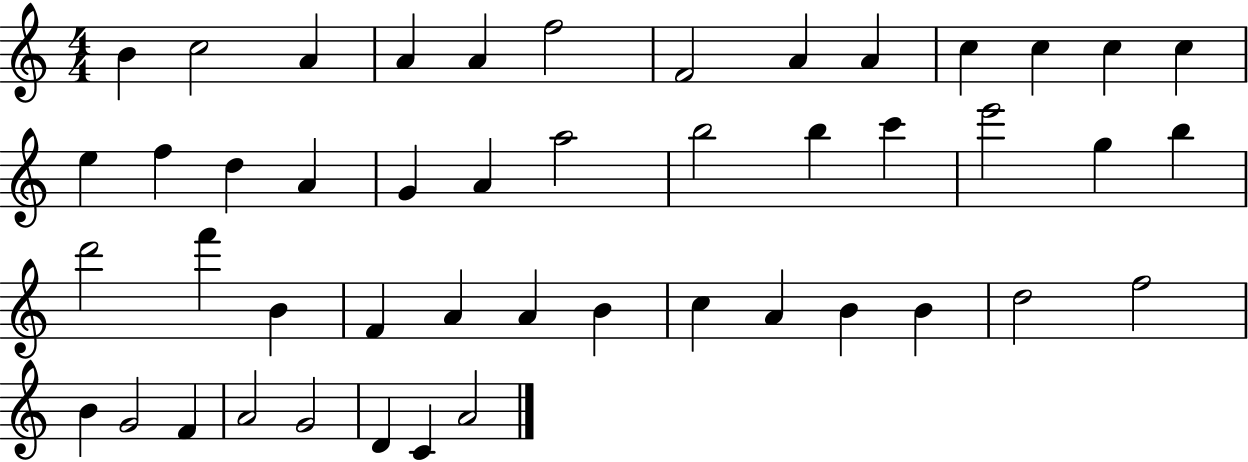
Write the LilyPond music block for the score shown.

{
  \clef treble
  \numericTimeSignature
  \time 4/4
  \key c \major
  b'4 c''2 a'4 | a'4 a'4 f''2 | f'2 a'4 a'4 | c''4 c''4 c''4 c''4 | \break e''4 f''4 d''4 a'4 | g'4 a'4 a''2 | b''2 b''4 c'''4 | e'''2 g''4 b''4 | \break d'''2 f'''4 b'4 | f'4 a'4 a'4 b'4 | c''4 a'4 b'4 b'4 | d''2 f''2 | \break b'4 g'2 f'4 | a'2 g'2 | d'4 c'4 a'2 | \bar "|."
}